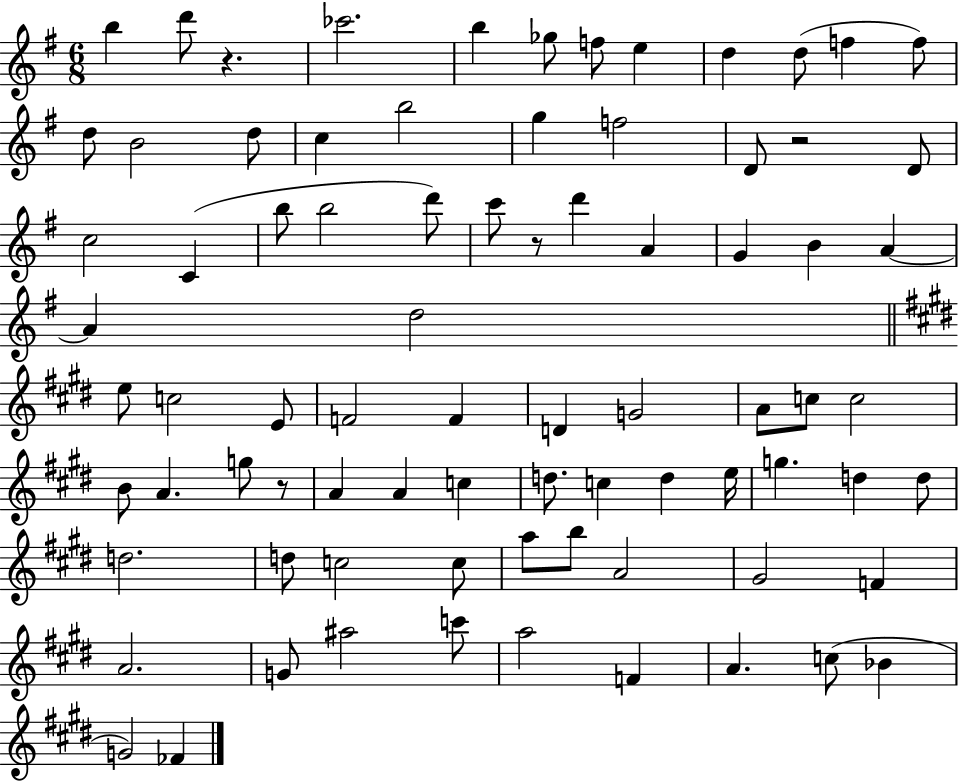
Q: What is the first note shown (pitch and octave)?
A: B5